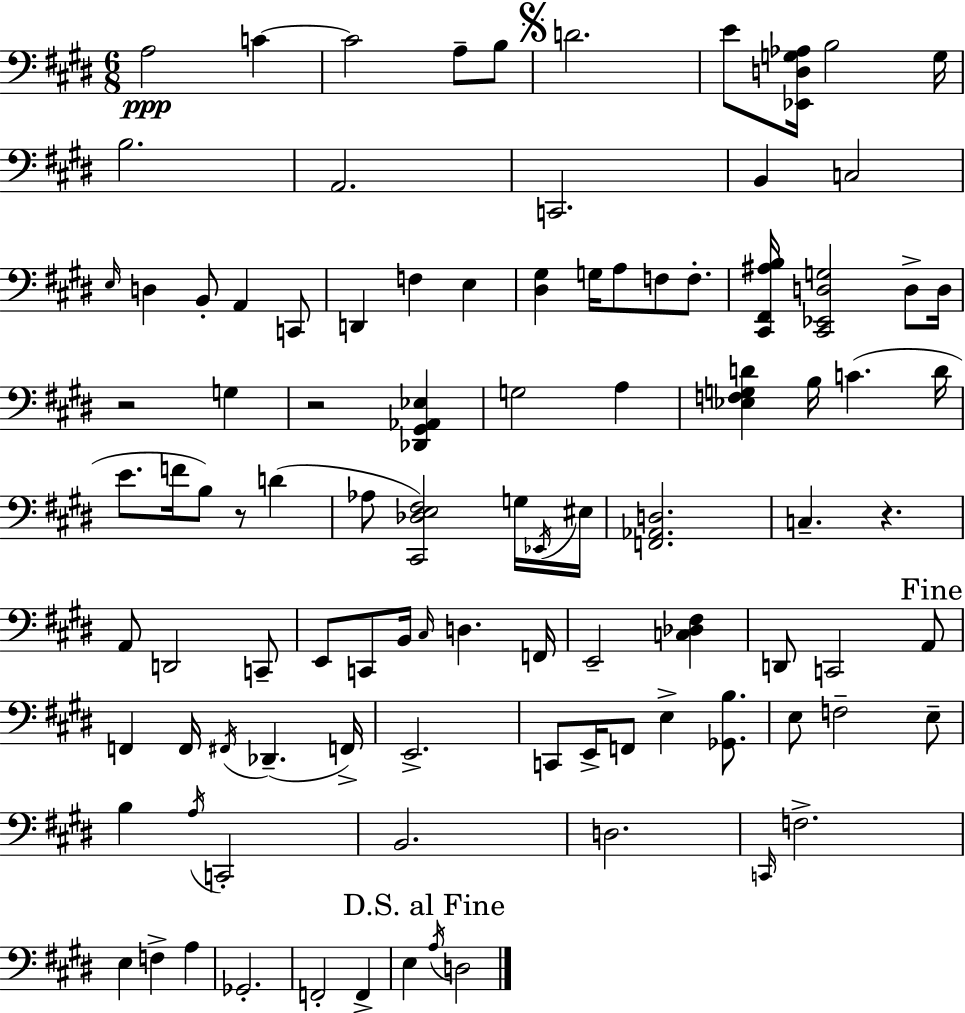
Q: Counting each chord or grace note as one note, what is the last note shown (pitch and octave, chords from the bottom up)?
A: D3